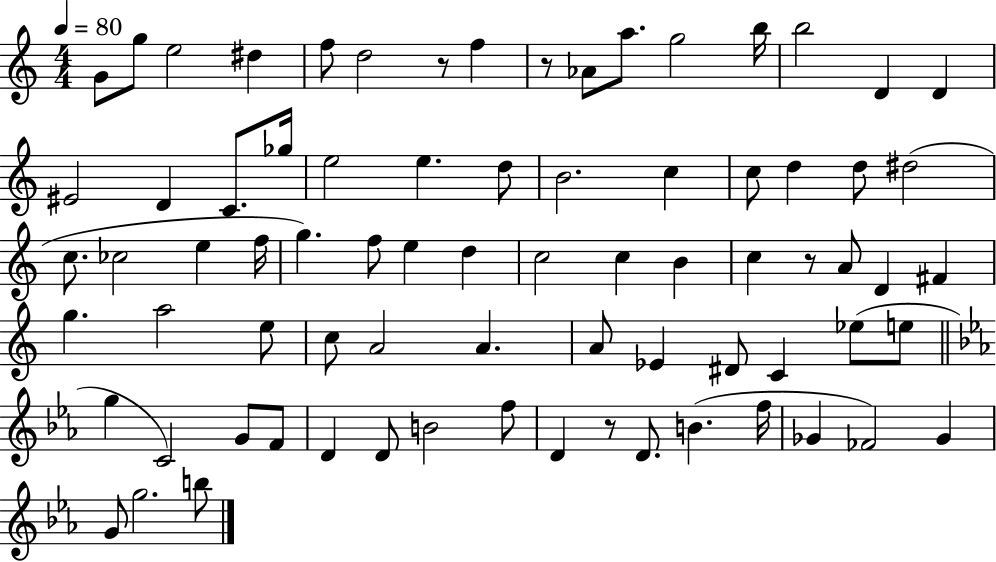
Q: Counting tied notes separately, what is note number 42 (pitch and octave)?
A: F#4